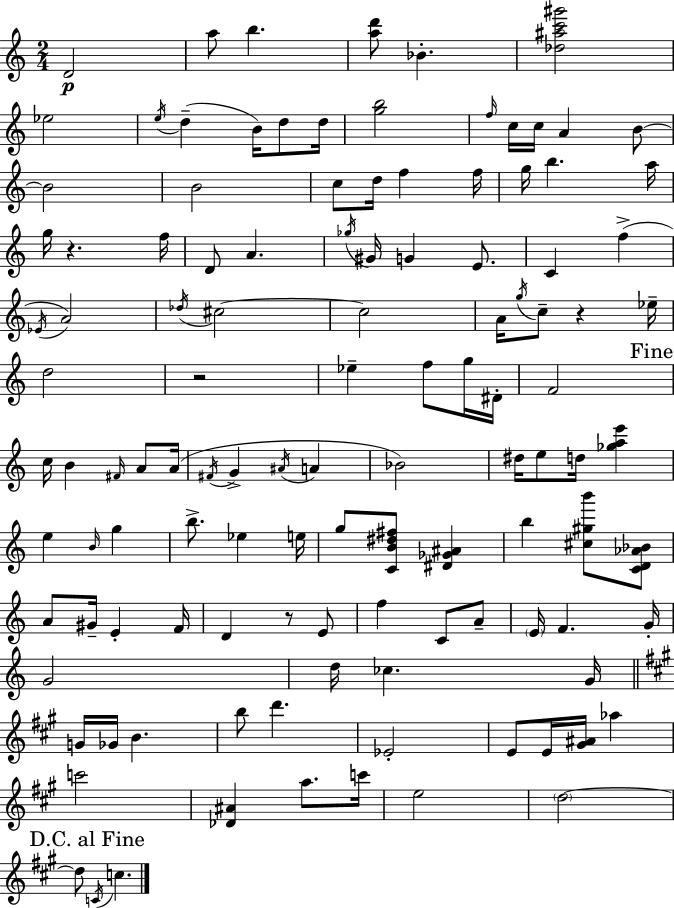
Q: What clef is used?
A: treble